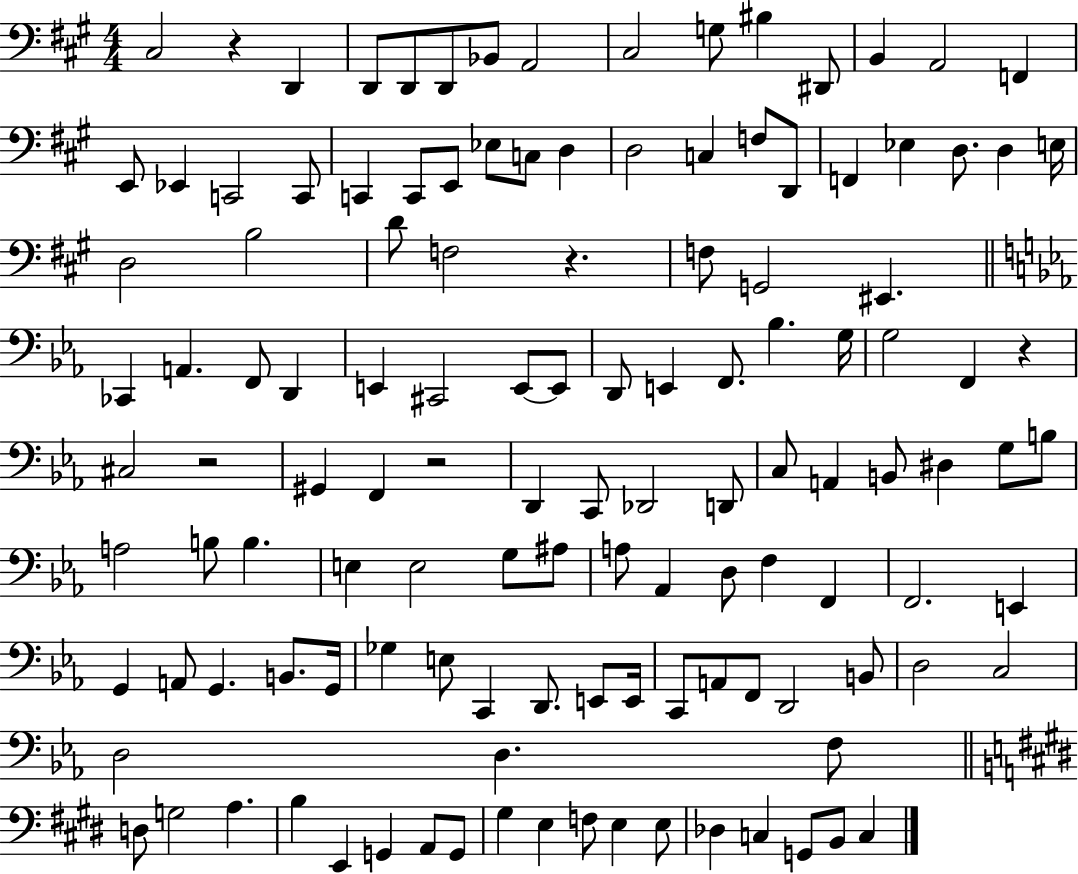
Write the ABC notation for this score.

X:1
T:
M:4/4
L:1/8
K:A clef=bass
C,4 z2 D,,2 | D,, D,, D,, _B,, A,,4 | C,4 =G, ^B,2 ^D,, | B,,2 A,,4 =F,,2 |
E,, _E,,2 =C,,4 =C,, | =C,,2 =C,, E,, _E, =C, D,2 | D,4 =C,2 =F, D,, | =F,,2 _E,2 D,3/2 D,2 =E,/2 |
D,4 B,4 | D =F,4 z3 | =F, =G,,4 ^E,,3 ||
K:Cm clef=bass
_C,,2 =A,,3 F,, D,,2 | =E,,2 ^C,,4 =E,,- =E,, | D,, =E,,2 F,,3/2 B,3 G,/2 | G,4 F,,2 z2 |
^C,4 z4 | ^G,,2 F,,2 z4 | D,,2 C,, _D,,4 =D,, | C, =A,,2 =B,, ^D,2 G, =B, |
=A,4 =B, =B,3 | =E,2 =E,4 G, ^A, | =A, _A,,2 D, F,2 F,,2 | F,,6 =E,,2 |
G,,2 =A,, G,,3 =B,,3/2 G,,/2 | _G,2 =E, C,,2 D,,3/2 =E,, =E,,/2 | C,, =A,, F,, D,,4 =B,, | D,4 C,4 |
D,4 D,3 F, ||
K:E clef=bass
=D, =G,4 A,3 | B,2 E,,2 =G,,2 A,, =G,, | G,2 E,2 =F, E,2 E, | _D,2 =C,2 =G,, B,, =C,2 |]